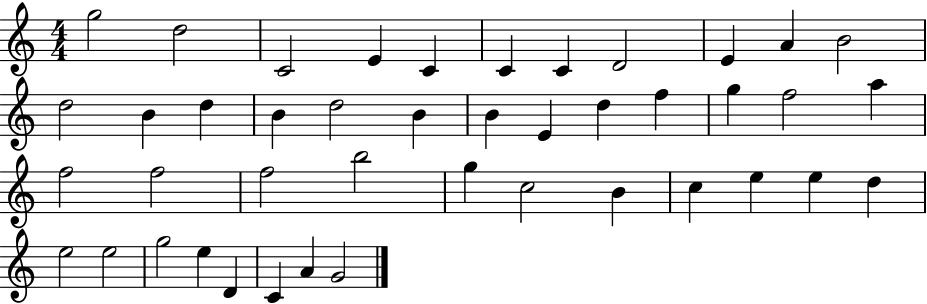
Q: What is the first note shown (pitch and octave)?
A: G5